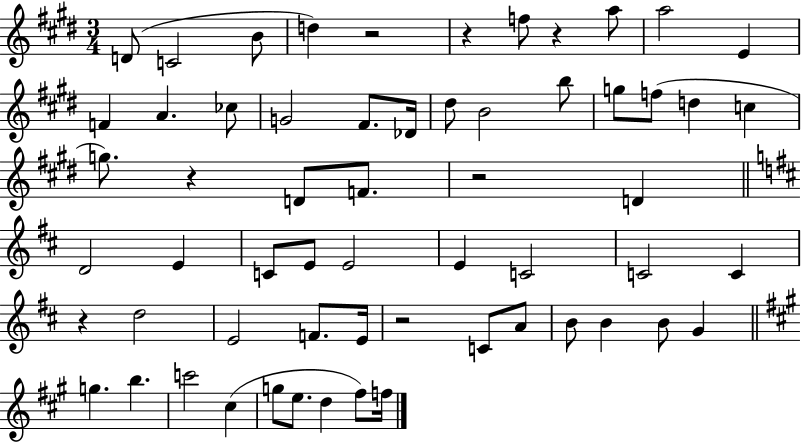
{
  \clef treble
  \numericTimeSignature
  \time 3/4
  \key e \major
  d'8( c'2 b'8 | d''4) r2 | r4 f''8 r4 a''8 | a''2 e'4 | \break f'4 a'4. ces''8 | g'2 fis'8. des'16 | dis''8 b'2 b''8 | g''8 f''8( d''4 c''4 | \break g''8.) r4 d'8 f'8. | r2 d'4 | \bar "||" \break \key d \major d'2 e'4 | c'8 e'8 e'2 | e'4 c'2 | c'2 c'4 | \break r4 d''2 | e'2 f'8. e'16 | r2 c'8 a'8 | b'8 b'4 b'8 g'4 | \break \bar "||" \break \key a \major g''4. b''4. | c'''2 cis''4( | g''8 e''8. d''4 fis''8) f''16 | \bar "|."
}